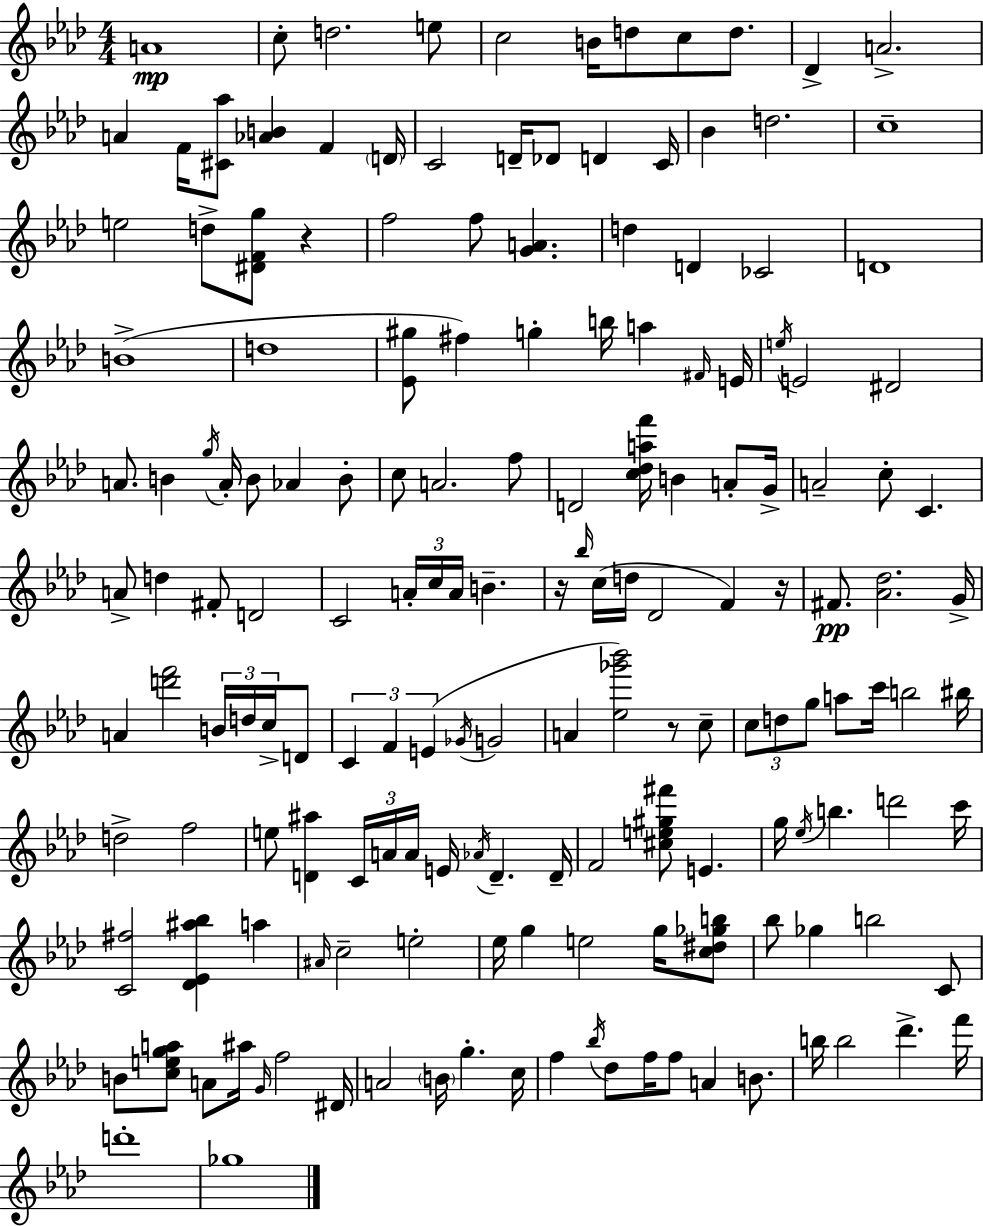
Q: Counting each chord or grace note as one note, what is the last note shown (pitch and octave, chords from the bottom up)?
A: Gb5